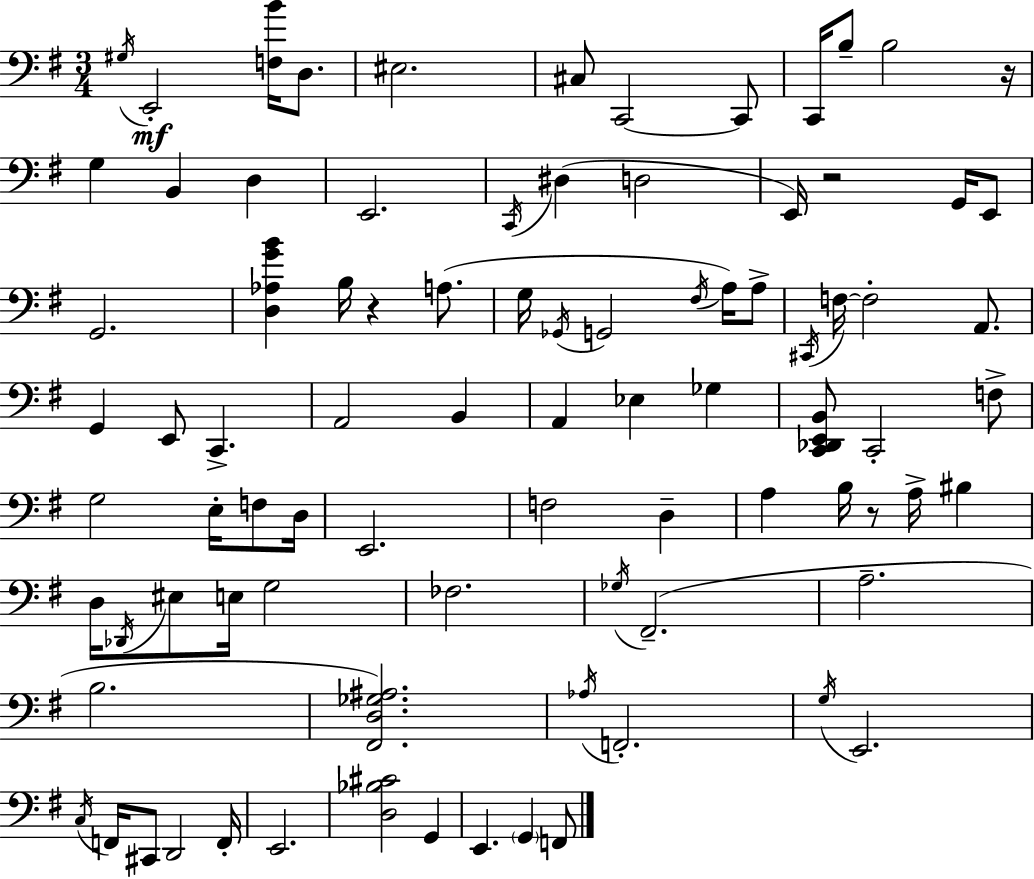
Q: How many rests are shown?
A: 4